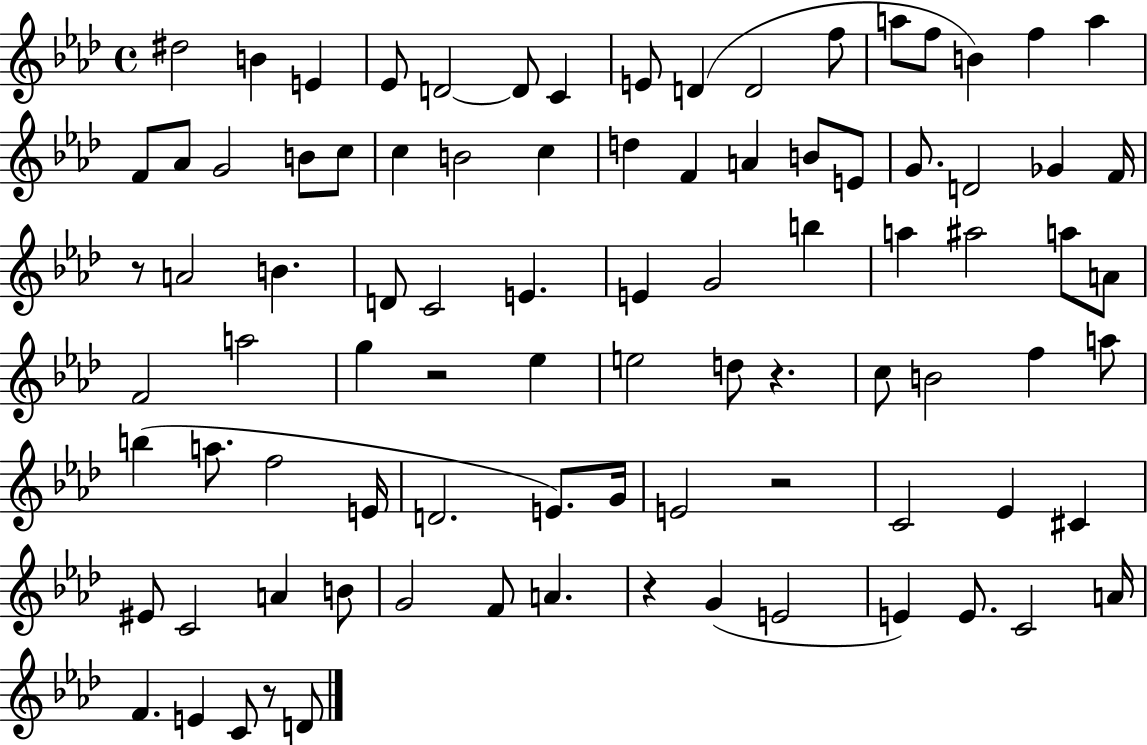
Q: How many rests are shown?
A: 6